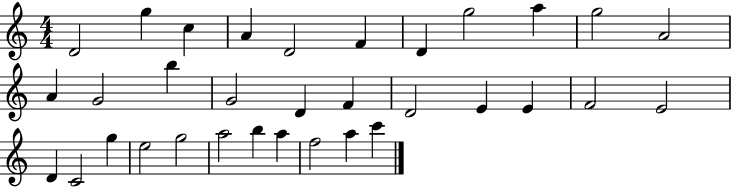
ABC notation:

X:1
T:
M:4/4
L:1/8
K:C
D4 g2 c2 | A2 D4 F2 | D2 g4 a2 | g4 A4 |
A2 G4 b2 | G4 D2 F2 | D4 E2 E2 | F4 E4 |
D2 C4 g2 | e4 g4 | a4 b2 a2 | f4 a2 c'2 |]